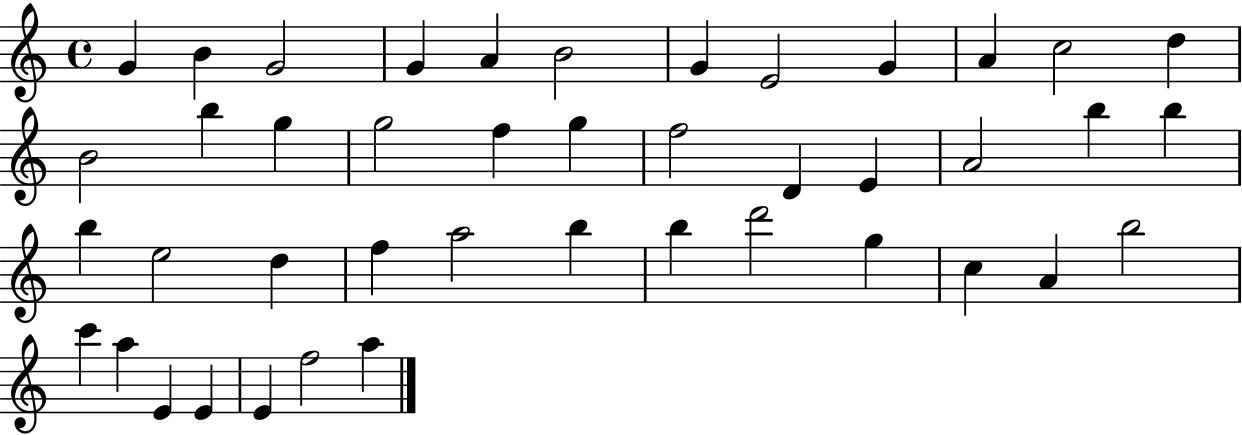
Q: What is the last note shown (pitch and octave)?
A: A5